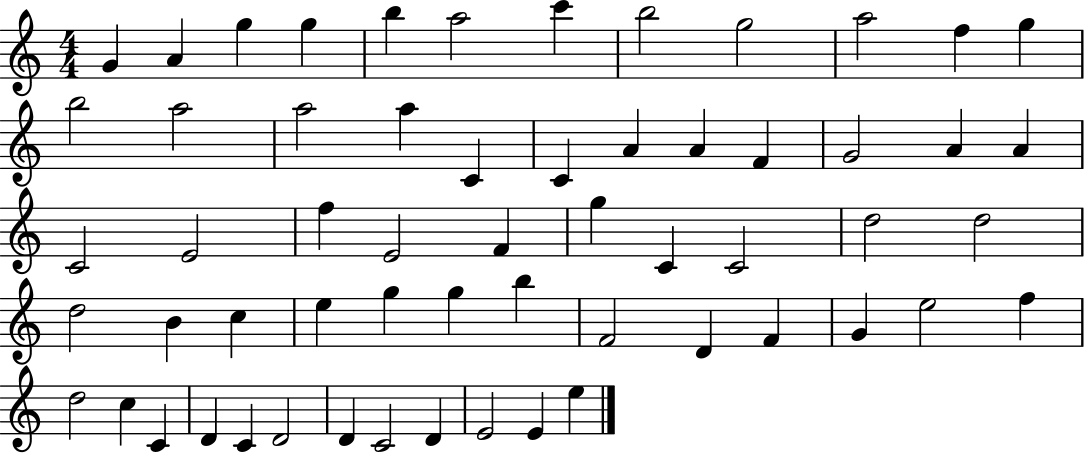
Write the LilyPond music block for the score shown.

{
  \clef treble
  \numericTimeSignature
  \time 4/4
  \key c \major
  g'4 a'4 g''4 g''4 | b''4 a''2 c'''4 | b''2 g''2 | a''2 f''4 g''4 | \break b''2 a''2 | a''2 a''4 c'4 | c'4 a'4 a'4 f'4 | g'2 a'4 a'4 | \break c'2 e'2 | f''4 e'2 f'4 | g''4 c'4 c'2 | d''2 d''2 | \break d''2 b'4 c''4 | e''4 g''4 g''4 b''4 | f'2 d'4 f'4 | g'4 e''2 f''4 | \break d''2 c''4 c'4 | d'4 c'4 d'2 | d'4 c'2 d'4 | e'2 e'4 e''4 | \break \bar "|."
}